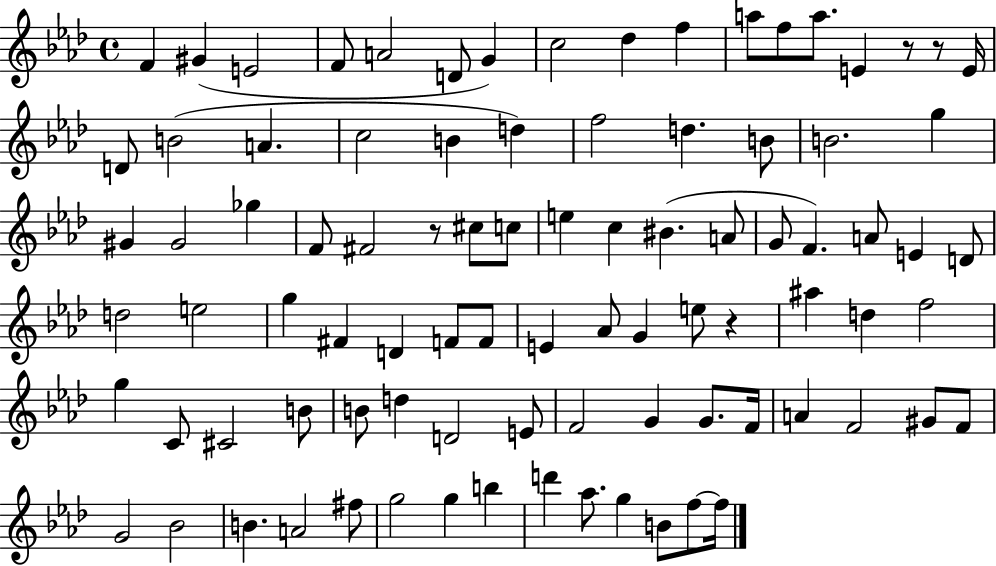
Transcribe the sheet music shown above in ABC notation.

X:1
T:
M:C
L:1/8
K:Ab
F2 (^G2 =E4 | F =A4 =D G2) | c4 d2 f2 | =a f =a3/2 =E2 z z =E/2 |
=D (=B4 =A3 | c4 =B2 =d2) | f4 =d3 =B | =B6 g2 |
^G2 ^G4 _g2 | F ^F4 z ^c =c | =e2 c2 (^B3 =A | G F3) =A =E2 =D |
=d4 =e4 | g2 ^F2 =D2 =F =F | =E2 A G2 =e z2 | ^a2 =d2 f4 |
g2 C ^C4 =B | =B =d2 =D4 =E | F4 G2 G3/2 F/2 | =A2 F4 ^G F |
G4 B4 | =B3 =A4 ^f | g4 g2 =b2 | =d'2 a3/2 g2 =B f- f/2 |]